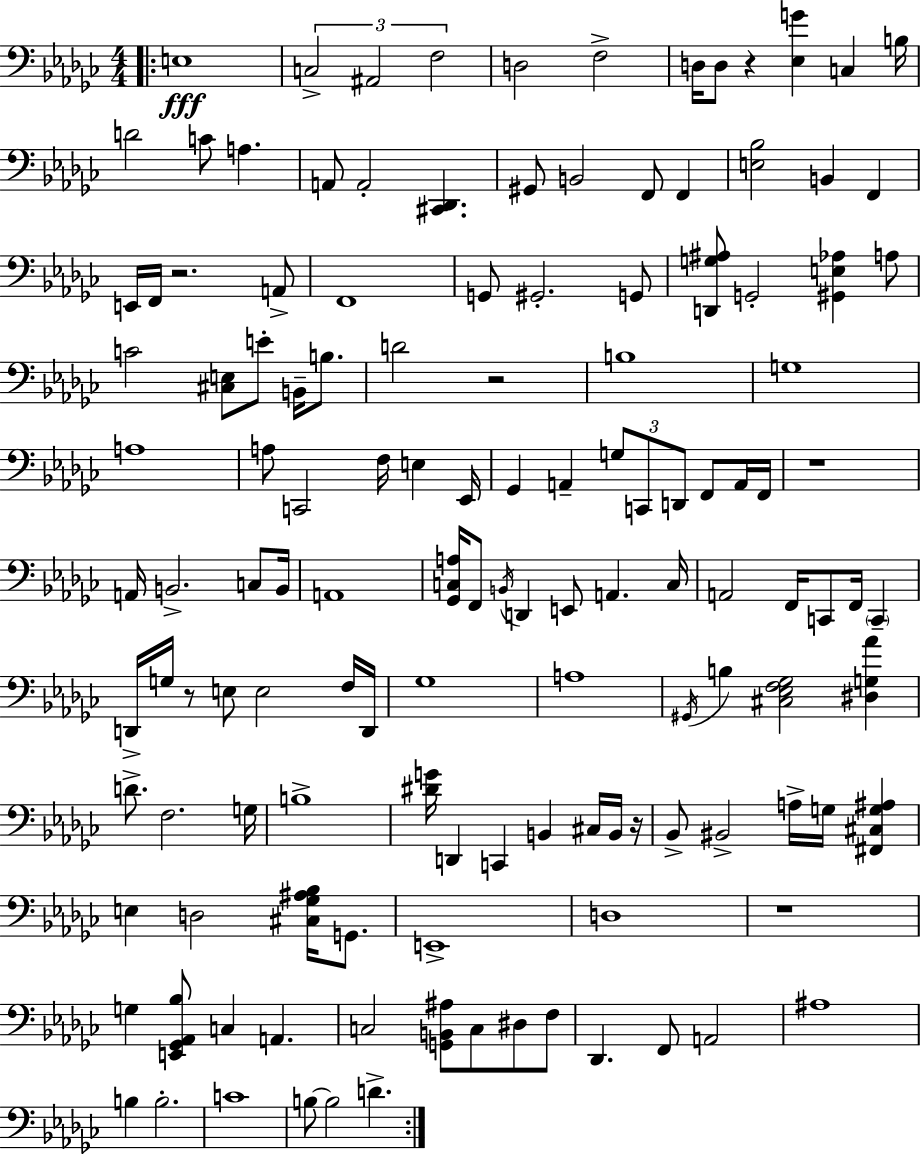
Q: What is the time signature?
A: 4/4